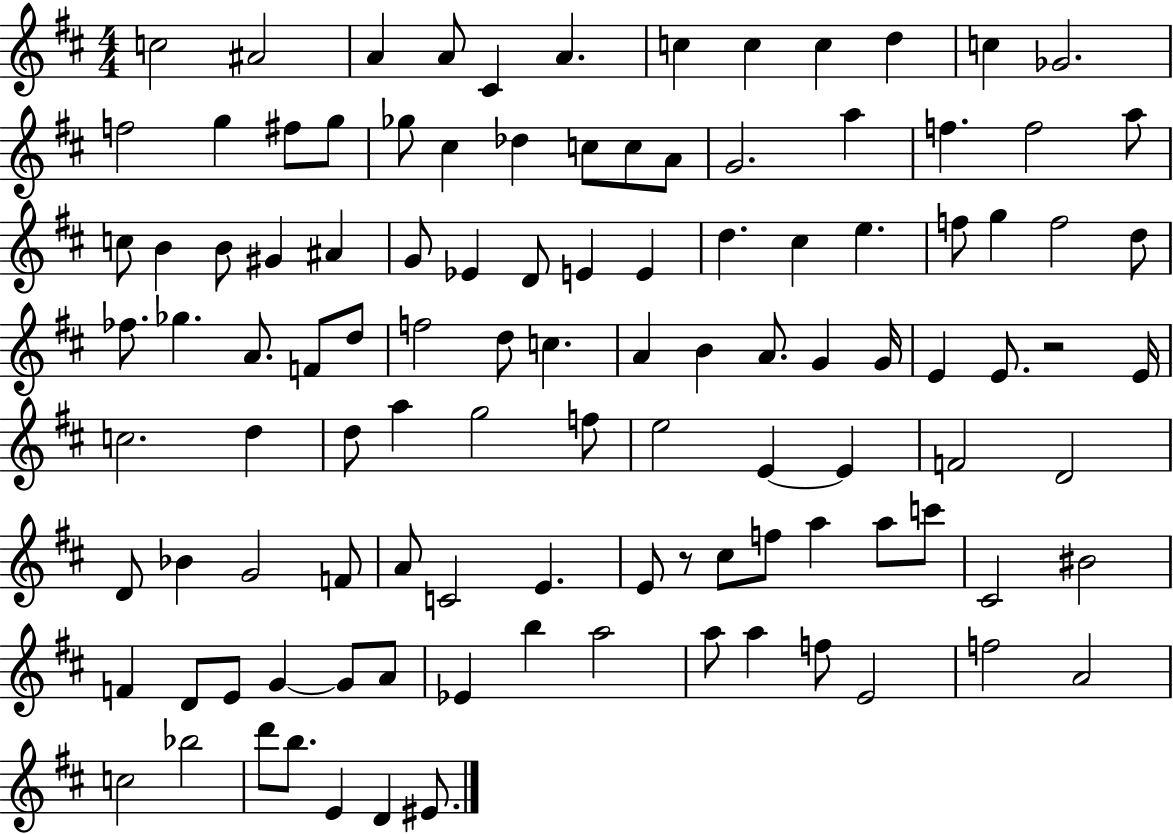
{
  \clef treble
  \numericTimeSignature
  \time 4/4
  \key d \major
  c''2 ais'2 | a'4 a'8 cis'4 a'4. | c''4 c''4 c''4 d''4 | c''4 ges'2. | \break f''2 g''4 fis''8 g''8 | ges''8 cis''4 des''4 c''8 c''8 a'8 | g'2. a''4 | f''4. f''2 a''8 | \break c''8 b'4 b'8 gis'4 ais'4 | g'8 ees'4 d'8 e'4 e'4 | d''4. cis''4 e''4. | f''8 g''4 f''2 d''8 | \break fes''8. ges''4. a'8. f'8 d''8 | f''2 d''8 c''4. | a'4 b'4 a'8. g'4 g'16 | e'4 e'8. r2 e'16 | \break c''2. d''4 | d''8 a''4 g''2 f''8 | e''2 e'4~ e'4 | f'2 d'2 | \break d'8 bes'4 g'2 f'8 | a'8 c'2 e'4. | e'8 r8 cis''8 f''8 a''4 a''8 c'''8 | cis'2 bis'2 | \break f'4 d'8 e'8 g'4~ g'8 a'8 | ees'4 b''4 a''2 | a''8 a''4 f''8 e'2 | f''2 a'2 | \break c''2 bes''2 | d'''8 b''8. e'4 d'4 eis'8. | \bar "|."
}